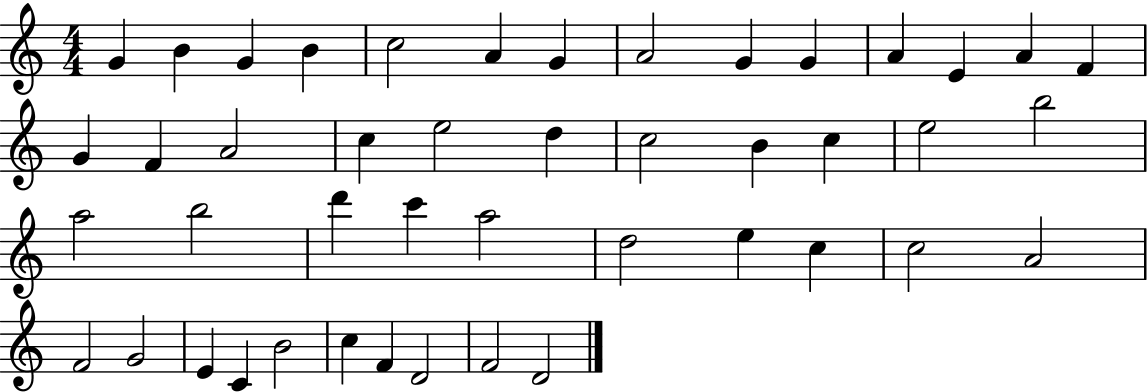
G4/q B4/q G4/q B4/q C5/h A4/q G4/q A4/h G4/q G4/q A4/q E4/q A4/q F4/q G4/q F4/q A4/h C5/q E5/h D5/q C5/h B4/q C5/q E5/h B5/h A5/h B5/h D6/q C6/q A5/h D5/h E5/q C5/q C5/h A4/h F4/h G4/h E4/q C4/q B4/h C5/q F4/q D4/h F4/h D4/h